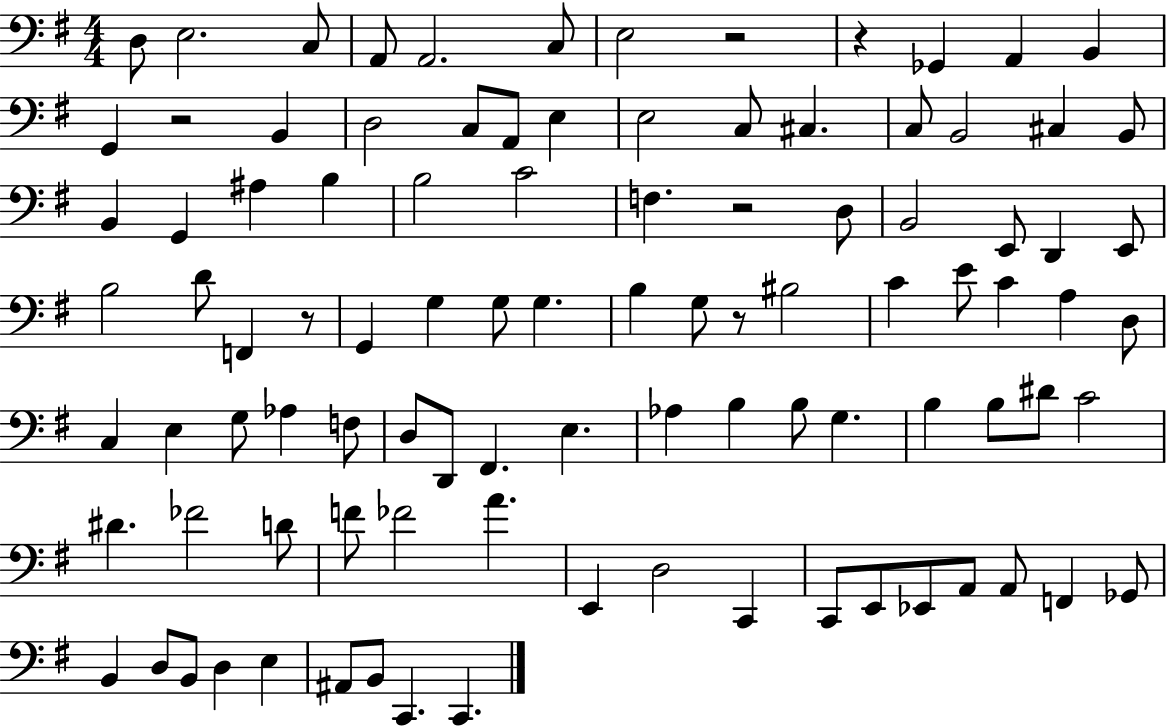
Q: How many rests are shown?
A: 6